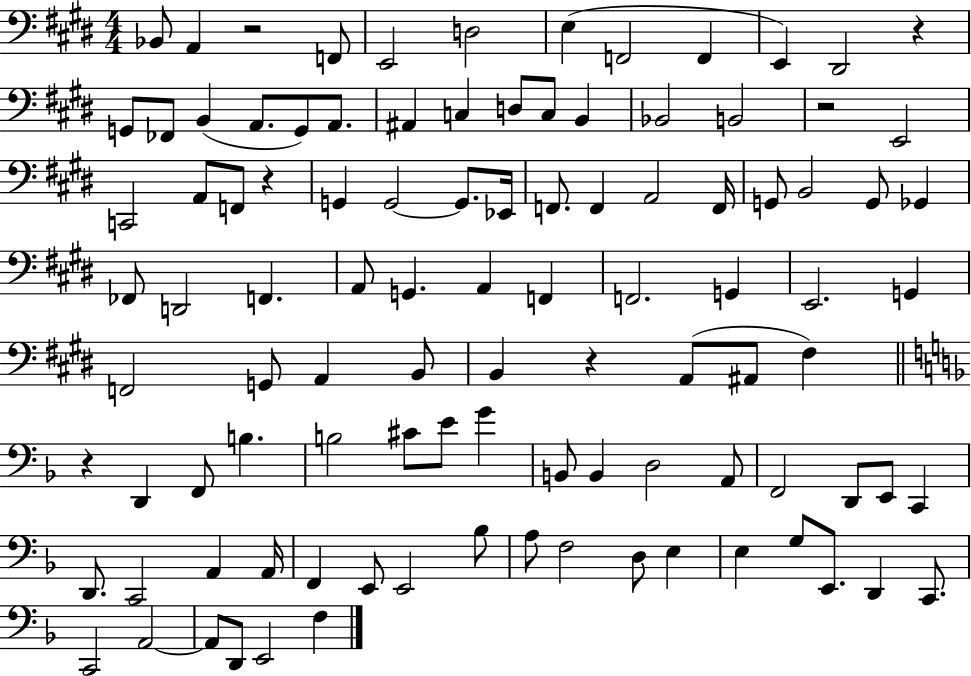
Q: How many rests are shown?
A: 6